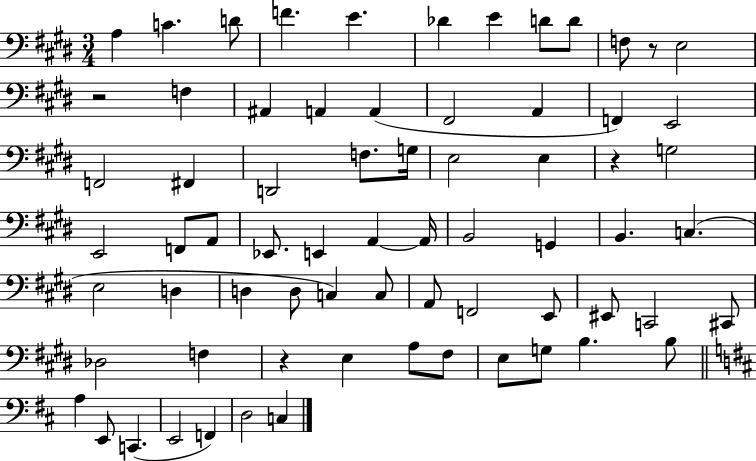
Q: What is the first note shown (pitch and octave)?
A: A3